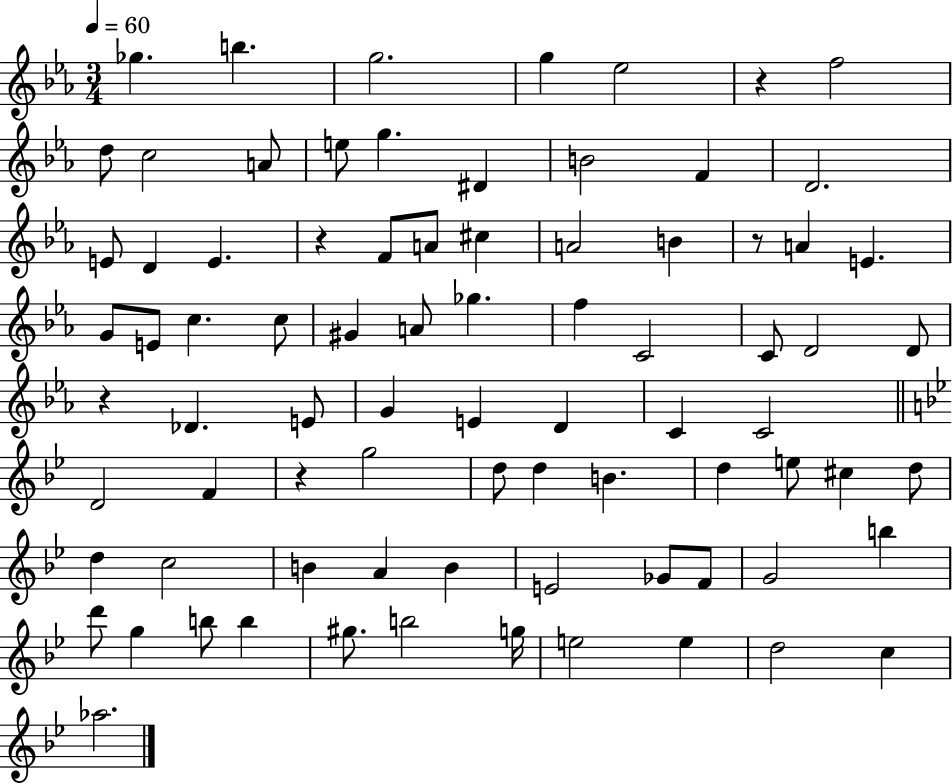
Gb5/q. B5/q. G5/h. G5/q Eb5/h R/q F5/h D5/e C5/h A4/e E5/e G5/q. D#4/q B4/h F4/q D4/h. E4/e D4/q E4/q. R/q F4/e A4/e C#5/q A4/h B4/q R/e A4/q E4/q. G4/e E4/e C5/q. C5/e G#4/q A4/e Gb5/q. F5/q C4/h C4/e D4/h D4/e R/q Db4/q. E4/e G4/q E4/q D4/q C4/q C4/h D4/h F4/q R/q G5/h D5/e D5/q B4/q. D5/q E5/e C#5/q D5/e D5/q C5/h B4/q A4/q B4/q E4/h Gb4/e F4/e G4/h B5/q D6/e G5/q B5/e B5/q G#5/e. B5/h G5/s E5/h E5/q D5/h C5/q Ab5/h.